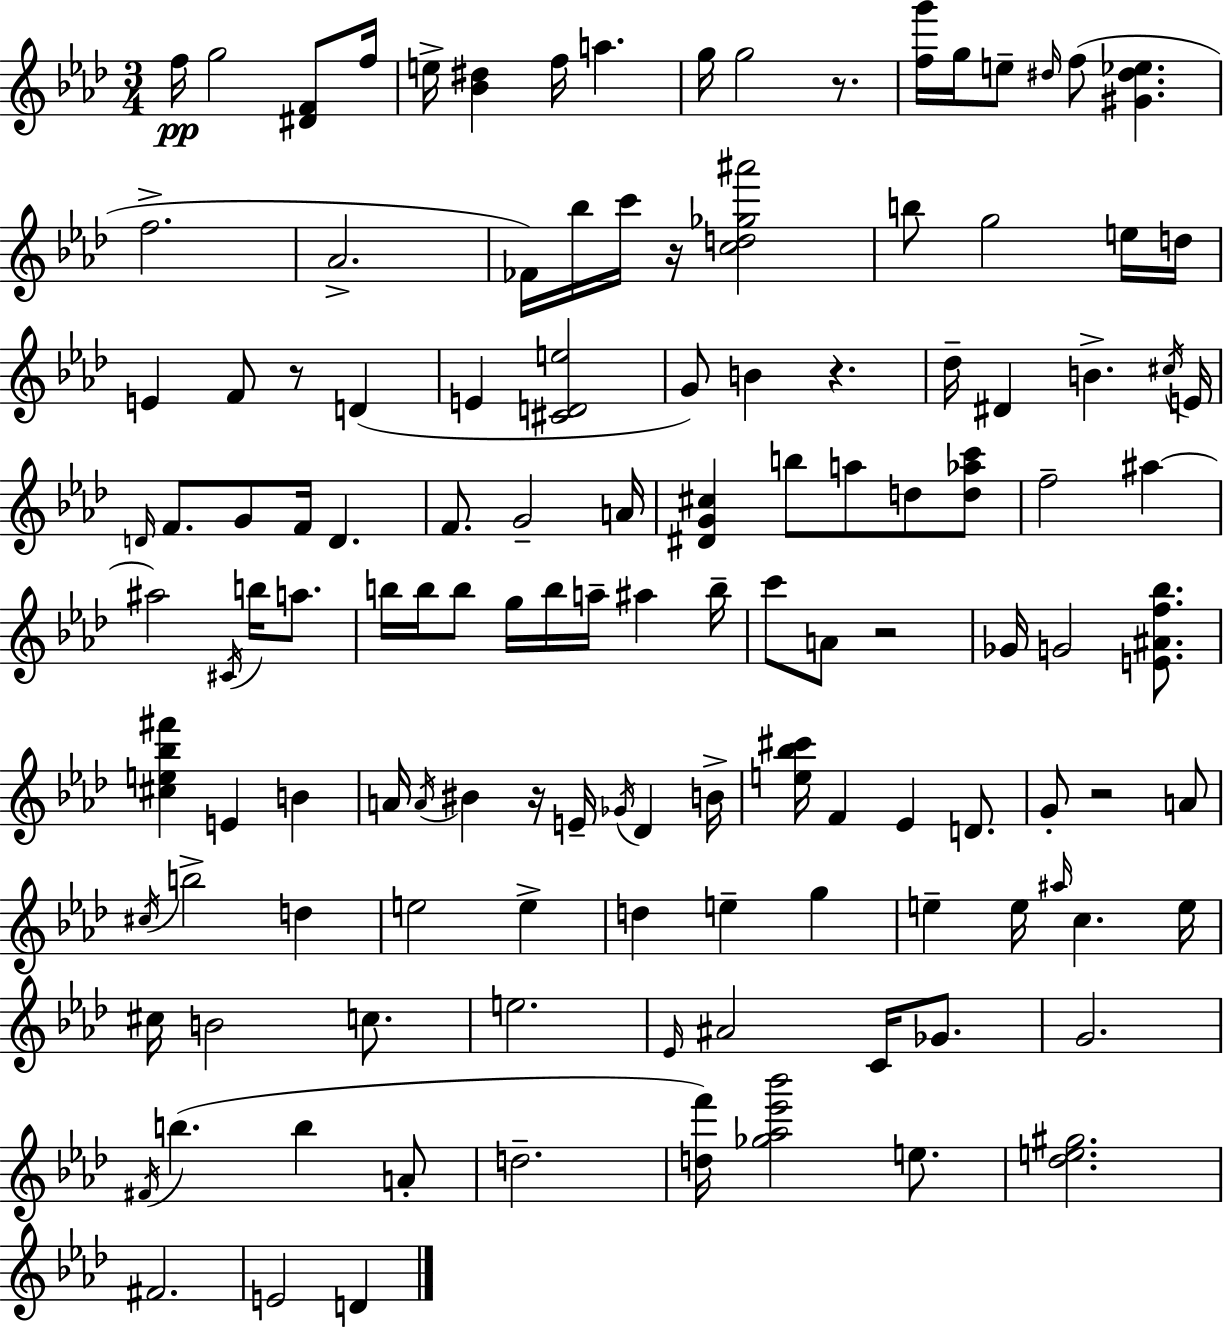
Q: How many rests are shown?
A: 7